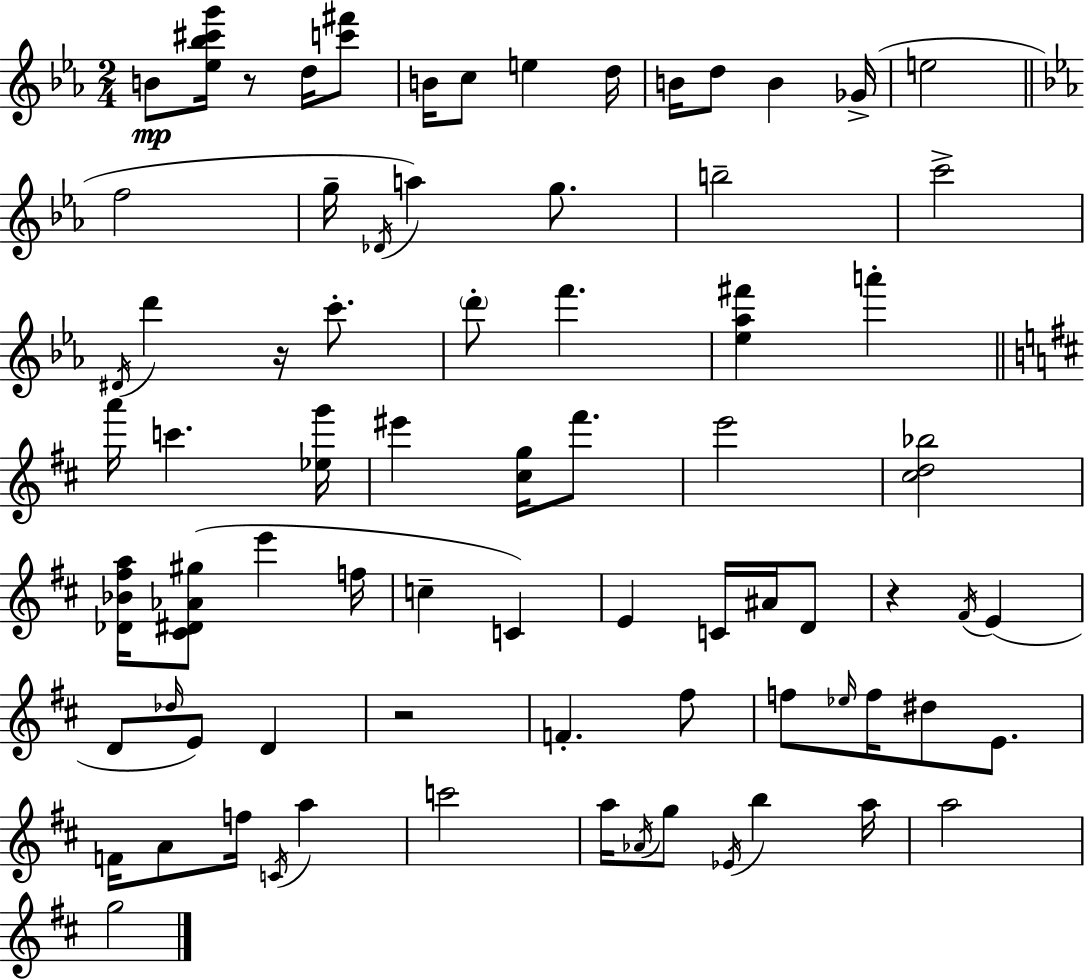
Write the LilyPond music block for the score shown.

{
  \clef treble
  \numericTimeSignature
  \time 2/4
  \key c \minor
  b'8\mp <ees'' bes'' cis''' g'''>16 r8 d''16 <c''' fis'''>8 | b'16 c''8 e''4 d''16 | b'16 d''8 b'4 ges'16->( | e''2 | \break \bar "||" \break \key ees \major f''2 | g''16-- \acciaccatura { des'16 }) a''4 g''8. | b''2-- | c'''2-> | \break \acciaccatura { dis'16 } d'''4 r16 c'''8.-. | \parenthesize d'''8-. f'''4. | <ees'' aes'' fis'''>4 a'''4-. | \bar "||" \break \key b \minor a'''16 c'''4. <ees'' g'''>16 | eis'''4 <cis'' g''>16 fis'''8. | e'''2 | <cis'' d'' bes''>2 | \break <des' bes' fis'' a''>16 <cis' dis' aes' gis''>8( e'''4 f''16 | c''4-- c'4) | e'4 c'16 ais'16 d'8 | r4 \acciaccatura { fis'16 } e'4( | \break d'8 \grace { des''16 } e'8) d'4 | r2 | f'4.-. fis''8 | f''8 \grace { ees''16 } f''16 dis''8 e'8. | \break f'16 a'8 f''16 \acciaccatura { c'16 } a''4 | c'''2 | a''16 \acciaccatura { aes'16 } g''8 \acciaccatura { ees'16 } b''4 a''16 | a''2 | \break g''2 | \bar "|."
}